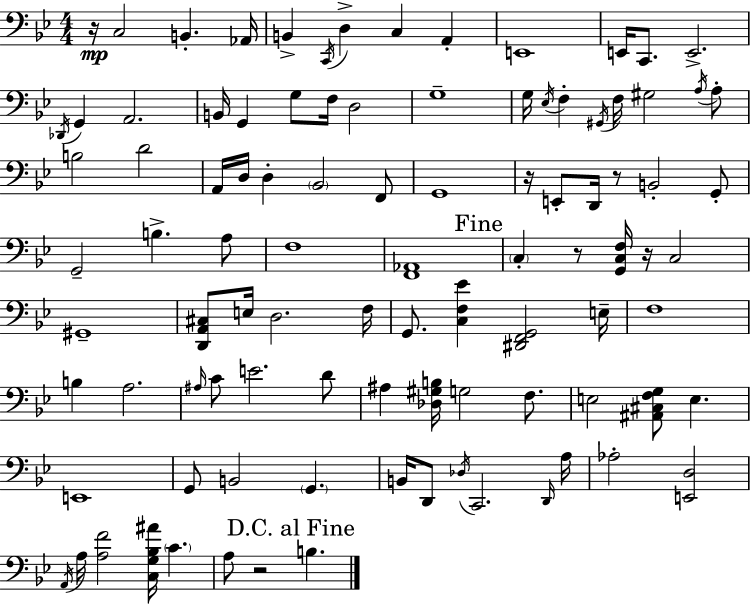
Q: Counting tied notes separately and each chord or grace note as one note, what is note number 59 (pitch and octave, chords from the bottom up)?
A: F3